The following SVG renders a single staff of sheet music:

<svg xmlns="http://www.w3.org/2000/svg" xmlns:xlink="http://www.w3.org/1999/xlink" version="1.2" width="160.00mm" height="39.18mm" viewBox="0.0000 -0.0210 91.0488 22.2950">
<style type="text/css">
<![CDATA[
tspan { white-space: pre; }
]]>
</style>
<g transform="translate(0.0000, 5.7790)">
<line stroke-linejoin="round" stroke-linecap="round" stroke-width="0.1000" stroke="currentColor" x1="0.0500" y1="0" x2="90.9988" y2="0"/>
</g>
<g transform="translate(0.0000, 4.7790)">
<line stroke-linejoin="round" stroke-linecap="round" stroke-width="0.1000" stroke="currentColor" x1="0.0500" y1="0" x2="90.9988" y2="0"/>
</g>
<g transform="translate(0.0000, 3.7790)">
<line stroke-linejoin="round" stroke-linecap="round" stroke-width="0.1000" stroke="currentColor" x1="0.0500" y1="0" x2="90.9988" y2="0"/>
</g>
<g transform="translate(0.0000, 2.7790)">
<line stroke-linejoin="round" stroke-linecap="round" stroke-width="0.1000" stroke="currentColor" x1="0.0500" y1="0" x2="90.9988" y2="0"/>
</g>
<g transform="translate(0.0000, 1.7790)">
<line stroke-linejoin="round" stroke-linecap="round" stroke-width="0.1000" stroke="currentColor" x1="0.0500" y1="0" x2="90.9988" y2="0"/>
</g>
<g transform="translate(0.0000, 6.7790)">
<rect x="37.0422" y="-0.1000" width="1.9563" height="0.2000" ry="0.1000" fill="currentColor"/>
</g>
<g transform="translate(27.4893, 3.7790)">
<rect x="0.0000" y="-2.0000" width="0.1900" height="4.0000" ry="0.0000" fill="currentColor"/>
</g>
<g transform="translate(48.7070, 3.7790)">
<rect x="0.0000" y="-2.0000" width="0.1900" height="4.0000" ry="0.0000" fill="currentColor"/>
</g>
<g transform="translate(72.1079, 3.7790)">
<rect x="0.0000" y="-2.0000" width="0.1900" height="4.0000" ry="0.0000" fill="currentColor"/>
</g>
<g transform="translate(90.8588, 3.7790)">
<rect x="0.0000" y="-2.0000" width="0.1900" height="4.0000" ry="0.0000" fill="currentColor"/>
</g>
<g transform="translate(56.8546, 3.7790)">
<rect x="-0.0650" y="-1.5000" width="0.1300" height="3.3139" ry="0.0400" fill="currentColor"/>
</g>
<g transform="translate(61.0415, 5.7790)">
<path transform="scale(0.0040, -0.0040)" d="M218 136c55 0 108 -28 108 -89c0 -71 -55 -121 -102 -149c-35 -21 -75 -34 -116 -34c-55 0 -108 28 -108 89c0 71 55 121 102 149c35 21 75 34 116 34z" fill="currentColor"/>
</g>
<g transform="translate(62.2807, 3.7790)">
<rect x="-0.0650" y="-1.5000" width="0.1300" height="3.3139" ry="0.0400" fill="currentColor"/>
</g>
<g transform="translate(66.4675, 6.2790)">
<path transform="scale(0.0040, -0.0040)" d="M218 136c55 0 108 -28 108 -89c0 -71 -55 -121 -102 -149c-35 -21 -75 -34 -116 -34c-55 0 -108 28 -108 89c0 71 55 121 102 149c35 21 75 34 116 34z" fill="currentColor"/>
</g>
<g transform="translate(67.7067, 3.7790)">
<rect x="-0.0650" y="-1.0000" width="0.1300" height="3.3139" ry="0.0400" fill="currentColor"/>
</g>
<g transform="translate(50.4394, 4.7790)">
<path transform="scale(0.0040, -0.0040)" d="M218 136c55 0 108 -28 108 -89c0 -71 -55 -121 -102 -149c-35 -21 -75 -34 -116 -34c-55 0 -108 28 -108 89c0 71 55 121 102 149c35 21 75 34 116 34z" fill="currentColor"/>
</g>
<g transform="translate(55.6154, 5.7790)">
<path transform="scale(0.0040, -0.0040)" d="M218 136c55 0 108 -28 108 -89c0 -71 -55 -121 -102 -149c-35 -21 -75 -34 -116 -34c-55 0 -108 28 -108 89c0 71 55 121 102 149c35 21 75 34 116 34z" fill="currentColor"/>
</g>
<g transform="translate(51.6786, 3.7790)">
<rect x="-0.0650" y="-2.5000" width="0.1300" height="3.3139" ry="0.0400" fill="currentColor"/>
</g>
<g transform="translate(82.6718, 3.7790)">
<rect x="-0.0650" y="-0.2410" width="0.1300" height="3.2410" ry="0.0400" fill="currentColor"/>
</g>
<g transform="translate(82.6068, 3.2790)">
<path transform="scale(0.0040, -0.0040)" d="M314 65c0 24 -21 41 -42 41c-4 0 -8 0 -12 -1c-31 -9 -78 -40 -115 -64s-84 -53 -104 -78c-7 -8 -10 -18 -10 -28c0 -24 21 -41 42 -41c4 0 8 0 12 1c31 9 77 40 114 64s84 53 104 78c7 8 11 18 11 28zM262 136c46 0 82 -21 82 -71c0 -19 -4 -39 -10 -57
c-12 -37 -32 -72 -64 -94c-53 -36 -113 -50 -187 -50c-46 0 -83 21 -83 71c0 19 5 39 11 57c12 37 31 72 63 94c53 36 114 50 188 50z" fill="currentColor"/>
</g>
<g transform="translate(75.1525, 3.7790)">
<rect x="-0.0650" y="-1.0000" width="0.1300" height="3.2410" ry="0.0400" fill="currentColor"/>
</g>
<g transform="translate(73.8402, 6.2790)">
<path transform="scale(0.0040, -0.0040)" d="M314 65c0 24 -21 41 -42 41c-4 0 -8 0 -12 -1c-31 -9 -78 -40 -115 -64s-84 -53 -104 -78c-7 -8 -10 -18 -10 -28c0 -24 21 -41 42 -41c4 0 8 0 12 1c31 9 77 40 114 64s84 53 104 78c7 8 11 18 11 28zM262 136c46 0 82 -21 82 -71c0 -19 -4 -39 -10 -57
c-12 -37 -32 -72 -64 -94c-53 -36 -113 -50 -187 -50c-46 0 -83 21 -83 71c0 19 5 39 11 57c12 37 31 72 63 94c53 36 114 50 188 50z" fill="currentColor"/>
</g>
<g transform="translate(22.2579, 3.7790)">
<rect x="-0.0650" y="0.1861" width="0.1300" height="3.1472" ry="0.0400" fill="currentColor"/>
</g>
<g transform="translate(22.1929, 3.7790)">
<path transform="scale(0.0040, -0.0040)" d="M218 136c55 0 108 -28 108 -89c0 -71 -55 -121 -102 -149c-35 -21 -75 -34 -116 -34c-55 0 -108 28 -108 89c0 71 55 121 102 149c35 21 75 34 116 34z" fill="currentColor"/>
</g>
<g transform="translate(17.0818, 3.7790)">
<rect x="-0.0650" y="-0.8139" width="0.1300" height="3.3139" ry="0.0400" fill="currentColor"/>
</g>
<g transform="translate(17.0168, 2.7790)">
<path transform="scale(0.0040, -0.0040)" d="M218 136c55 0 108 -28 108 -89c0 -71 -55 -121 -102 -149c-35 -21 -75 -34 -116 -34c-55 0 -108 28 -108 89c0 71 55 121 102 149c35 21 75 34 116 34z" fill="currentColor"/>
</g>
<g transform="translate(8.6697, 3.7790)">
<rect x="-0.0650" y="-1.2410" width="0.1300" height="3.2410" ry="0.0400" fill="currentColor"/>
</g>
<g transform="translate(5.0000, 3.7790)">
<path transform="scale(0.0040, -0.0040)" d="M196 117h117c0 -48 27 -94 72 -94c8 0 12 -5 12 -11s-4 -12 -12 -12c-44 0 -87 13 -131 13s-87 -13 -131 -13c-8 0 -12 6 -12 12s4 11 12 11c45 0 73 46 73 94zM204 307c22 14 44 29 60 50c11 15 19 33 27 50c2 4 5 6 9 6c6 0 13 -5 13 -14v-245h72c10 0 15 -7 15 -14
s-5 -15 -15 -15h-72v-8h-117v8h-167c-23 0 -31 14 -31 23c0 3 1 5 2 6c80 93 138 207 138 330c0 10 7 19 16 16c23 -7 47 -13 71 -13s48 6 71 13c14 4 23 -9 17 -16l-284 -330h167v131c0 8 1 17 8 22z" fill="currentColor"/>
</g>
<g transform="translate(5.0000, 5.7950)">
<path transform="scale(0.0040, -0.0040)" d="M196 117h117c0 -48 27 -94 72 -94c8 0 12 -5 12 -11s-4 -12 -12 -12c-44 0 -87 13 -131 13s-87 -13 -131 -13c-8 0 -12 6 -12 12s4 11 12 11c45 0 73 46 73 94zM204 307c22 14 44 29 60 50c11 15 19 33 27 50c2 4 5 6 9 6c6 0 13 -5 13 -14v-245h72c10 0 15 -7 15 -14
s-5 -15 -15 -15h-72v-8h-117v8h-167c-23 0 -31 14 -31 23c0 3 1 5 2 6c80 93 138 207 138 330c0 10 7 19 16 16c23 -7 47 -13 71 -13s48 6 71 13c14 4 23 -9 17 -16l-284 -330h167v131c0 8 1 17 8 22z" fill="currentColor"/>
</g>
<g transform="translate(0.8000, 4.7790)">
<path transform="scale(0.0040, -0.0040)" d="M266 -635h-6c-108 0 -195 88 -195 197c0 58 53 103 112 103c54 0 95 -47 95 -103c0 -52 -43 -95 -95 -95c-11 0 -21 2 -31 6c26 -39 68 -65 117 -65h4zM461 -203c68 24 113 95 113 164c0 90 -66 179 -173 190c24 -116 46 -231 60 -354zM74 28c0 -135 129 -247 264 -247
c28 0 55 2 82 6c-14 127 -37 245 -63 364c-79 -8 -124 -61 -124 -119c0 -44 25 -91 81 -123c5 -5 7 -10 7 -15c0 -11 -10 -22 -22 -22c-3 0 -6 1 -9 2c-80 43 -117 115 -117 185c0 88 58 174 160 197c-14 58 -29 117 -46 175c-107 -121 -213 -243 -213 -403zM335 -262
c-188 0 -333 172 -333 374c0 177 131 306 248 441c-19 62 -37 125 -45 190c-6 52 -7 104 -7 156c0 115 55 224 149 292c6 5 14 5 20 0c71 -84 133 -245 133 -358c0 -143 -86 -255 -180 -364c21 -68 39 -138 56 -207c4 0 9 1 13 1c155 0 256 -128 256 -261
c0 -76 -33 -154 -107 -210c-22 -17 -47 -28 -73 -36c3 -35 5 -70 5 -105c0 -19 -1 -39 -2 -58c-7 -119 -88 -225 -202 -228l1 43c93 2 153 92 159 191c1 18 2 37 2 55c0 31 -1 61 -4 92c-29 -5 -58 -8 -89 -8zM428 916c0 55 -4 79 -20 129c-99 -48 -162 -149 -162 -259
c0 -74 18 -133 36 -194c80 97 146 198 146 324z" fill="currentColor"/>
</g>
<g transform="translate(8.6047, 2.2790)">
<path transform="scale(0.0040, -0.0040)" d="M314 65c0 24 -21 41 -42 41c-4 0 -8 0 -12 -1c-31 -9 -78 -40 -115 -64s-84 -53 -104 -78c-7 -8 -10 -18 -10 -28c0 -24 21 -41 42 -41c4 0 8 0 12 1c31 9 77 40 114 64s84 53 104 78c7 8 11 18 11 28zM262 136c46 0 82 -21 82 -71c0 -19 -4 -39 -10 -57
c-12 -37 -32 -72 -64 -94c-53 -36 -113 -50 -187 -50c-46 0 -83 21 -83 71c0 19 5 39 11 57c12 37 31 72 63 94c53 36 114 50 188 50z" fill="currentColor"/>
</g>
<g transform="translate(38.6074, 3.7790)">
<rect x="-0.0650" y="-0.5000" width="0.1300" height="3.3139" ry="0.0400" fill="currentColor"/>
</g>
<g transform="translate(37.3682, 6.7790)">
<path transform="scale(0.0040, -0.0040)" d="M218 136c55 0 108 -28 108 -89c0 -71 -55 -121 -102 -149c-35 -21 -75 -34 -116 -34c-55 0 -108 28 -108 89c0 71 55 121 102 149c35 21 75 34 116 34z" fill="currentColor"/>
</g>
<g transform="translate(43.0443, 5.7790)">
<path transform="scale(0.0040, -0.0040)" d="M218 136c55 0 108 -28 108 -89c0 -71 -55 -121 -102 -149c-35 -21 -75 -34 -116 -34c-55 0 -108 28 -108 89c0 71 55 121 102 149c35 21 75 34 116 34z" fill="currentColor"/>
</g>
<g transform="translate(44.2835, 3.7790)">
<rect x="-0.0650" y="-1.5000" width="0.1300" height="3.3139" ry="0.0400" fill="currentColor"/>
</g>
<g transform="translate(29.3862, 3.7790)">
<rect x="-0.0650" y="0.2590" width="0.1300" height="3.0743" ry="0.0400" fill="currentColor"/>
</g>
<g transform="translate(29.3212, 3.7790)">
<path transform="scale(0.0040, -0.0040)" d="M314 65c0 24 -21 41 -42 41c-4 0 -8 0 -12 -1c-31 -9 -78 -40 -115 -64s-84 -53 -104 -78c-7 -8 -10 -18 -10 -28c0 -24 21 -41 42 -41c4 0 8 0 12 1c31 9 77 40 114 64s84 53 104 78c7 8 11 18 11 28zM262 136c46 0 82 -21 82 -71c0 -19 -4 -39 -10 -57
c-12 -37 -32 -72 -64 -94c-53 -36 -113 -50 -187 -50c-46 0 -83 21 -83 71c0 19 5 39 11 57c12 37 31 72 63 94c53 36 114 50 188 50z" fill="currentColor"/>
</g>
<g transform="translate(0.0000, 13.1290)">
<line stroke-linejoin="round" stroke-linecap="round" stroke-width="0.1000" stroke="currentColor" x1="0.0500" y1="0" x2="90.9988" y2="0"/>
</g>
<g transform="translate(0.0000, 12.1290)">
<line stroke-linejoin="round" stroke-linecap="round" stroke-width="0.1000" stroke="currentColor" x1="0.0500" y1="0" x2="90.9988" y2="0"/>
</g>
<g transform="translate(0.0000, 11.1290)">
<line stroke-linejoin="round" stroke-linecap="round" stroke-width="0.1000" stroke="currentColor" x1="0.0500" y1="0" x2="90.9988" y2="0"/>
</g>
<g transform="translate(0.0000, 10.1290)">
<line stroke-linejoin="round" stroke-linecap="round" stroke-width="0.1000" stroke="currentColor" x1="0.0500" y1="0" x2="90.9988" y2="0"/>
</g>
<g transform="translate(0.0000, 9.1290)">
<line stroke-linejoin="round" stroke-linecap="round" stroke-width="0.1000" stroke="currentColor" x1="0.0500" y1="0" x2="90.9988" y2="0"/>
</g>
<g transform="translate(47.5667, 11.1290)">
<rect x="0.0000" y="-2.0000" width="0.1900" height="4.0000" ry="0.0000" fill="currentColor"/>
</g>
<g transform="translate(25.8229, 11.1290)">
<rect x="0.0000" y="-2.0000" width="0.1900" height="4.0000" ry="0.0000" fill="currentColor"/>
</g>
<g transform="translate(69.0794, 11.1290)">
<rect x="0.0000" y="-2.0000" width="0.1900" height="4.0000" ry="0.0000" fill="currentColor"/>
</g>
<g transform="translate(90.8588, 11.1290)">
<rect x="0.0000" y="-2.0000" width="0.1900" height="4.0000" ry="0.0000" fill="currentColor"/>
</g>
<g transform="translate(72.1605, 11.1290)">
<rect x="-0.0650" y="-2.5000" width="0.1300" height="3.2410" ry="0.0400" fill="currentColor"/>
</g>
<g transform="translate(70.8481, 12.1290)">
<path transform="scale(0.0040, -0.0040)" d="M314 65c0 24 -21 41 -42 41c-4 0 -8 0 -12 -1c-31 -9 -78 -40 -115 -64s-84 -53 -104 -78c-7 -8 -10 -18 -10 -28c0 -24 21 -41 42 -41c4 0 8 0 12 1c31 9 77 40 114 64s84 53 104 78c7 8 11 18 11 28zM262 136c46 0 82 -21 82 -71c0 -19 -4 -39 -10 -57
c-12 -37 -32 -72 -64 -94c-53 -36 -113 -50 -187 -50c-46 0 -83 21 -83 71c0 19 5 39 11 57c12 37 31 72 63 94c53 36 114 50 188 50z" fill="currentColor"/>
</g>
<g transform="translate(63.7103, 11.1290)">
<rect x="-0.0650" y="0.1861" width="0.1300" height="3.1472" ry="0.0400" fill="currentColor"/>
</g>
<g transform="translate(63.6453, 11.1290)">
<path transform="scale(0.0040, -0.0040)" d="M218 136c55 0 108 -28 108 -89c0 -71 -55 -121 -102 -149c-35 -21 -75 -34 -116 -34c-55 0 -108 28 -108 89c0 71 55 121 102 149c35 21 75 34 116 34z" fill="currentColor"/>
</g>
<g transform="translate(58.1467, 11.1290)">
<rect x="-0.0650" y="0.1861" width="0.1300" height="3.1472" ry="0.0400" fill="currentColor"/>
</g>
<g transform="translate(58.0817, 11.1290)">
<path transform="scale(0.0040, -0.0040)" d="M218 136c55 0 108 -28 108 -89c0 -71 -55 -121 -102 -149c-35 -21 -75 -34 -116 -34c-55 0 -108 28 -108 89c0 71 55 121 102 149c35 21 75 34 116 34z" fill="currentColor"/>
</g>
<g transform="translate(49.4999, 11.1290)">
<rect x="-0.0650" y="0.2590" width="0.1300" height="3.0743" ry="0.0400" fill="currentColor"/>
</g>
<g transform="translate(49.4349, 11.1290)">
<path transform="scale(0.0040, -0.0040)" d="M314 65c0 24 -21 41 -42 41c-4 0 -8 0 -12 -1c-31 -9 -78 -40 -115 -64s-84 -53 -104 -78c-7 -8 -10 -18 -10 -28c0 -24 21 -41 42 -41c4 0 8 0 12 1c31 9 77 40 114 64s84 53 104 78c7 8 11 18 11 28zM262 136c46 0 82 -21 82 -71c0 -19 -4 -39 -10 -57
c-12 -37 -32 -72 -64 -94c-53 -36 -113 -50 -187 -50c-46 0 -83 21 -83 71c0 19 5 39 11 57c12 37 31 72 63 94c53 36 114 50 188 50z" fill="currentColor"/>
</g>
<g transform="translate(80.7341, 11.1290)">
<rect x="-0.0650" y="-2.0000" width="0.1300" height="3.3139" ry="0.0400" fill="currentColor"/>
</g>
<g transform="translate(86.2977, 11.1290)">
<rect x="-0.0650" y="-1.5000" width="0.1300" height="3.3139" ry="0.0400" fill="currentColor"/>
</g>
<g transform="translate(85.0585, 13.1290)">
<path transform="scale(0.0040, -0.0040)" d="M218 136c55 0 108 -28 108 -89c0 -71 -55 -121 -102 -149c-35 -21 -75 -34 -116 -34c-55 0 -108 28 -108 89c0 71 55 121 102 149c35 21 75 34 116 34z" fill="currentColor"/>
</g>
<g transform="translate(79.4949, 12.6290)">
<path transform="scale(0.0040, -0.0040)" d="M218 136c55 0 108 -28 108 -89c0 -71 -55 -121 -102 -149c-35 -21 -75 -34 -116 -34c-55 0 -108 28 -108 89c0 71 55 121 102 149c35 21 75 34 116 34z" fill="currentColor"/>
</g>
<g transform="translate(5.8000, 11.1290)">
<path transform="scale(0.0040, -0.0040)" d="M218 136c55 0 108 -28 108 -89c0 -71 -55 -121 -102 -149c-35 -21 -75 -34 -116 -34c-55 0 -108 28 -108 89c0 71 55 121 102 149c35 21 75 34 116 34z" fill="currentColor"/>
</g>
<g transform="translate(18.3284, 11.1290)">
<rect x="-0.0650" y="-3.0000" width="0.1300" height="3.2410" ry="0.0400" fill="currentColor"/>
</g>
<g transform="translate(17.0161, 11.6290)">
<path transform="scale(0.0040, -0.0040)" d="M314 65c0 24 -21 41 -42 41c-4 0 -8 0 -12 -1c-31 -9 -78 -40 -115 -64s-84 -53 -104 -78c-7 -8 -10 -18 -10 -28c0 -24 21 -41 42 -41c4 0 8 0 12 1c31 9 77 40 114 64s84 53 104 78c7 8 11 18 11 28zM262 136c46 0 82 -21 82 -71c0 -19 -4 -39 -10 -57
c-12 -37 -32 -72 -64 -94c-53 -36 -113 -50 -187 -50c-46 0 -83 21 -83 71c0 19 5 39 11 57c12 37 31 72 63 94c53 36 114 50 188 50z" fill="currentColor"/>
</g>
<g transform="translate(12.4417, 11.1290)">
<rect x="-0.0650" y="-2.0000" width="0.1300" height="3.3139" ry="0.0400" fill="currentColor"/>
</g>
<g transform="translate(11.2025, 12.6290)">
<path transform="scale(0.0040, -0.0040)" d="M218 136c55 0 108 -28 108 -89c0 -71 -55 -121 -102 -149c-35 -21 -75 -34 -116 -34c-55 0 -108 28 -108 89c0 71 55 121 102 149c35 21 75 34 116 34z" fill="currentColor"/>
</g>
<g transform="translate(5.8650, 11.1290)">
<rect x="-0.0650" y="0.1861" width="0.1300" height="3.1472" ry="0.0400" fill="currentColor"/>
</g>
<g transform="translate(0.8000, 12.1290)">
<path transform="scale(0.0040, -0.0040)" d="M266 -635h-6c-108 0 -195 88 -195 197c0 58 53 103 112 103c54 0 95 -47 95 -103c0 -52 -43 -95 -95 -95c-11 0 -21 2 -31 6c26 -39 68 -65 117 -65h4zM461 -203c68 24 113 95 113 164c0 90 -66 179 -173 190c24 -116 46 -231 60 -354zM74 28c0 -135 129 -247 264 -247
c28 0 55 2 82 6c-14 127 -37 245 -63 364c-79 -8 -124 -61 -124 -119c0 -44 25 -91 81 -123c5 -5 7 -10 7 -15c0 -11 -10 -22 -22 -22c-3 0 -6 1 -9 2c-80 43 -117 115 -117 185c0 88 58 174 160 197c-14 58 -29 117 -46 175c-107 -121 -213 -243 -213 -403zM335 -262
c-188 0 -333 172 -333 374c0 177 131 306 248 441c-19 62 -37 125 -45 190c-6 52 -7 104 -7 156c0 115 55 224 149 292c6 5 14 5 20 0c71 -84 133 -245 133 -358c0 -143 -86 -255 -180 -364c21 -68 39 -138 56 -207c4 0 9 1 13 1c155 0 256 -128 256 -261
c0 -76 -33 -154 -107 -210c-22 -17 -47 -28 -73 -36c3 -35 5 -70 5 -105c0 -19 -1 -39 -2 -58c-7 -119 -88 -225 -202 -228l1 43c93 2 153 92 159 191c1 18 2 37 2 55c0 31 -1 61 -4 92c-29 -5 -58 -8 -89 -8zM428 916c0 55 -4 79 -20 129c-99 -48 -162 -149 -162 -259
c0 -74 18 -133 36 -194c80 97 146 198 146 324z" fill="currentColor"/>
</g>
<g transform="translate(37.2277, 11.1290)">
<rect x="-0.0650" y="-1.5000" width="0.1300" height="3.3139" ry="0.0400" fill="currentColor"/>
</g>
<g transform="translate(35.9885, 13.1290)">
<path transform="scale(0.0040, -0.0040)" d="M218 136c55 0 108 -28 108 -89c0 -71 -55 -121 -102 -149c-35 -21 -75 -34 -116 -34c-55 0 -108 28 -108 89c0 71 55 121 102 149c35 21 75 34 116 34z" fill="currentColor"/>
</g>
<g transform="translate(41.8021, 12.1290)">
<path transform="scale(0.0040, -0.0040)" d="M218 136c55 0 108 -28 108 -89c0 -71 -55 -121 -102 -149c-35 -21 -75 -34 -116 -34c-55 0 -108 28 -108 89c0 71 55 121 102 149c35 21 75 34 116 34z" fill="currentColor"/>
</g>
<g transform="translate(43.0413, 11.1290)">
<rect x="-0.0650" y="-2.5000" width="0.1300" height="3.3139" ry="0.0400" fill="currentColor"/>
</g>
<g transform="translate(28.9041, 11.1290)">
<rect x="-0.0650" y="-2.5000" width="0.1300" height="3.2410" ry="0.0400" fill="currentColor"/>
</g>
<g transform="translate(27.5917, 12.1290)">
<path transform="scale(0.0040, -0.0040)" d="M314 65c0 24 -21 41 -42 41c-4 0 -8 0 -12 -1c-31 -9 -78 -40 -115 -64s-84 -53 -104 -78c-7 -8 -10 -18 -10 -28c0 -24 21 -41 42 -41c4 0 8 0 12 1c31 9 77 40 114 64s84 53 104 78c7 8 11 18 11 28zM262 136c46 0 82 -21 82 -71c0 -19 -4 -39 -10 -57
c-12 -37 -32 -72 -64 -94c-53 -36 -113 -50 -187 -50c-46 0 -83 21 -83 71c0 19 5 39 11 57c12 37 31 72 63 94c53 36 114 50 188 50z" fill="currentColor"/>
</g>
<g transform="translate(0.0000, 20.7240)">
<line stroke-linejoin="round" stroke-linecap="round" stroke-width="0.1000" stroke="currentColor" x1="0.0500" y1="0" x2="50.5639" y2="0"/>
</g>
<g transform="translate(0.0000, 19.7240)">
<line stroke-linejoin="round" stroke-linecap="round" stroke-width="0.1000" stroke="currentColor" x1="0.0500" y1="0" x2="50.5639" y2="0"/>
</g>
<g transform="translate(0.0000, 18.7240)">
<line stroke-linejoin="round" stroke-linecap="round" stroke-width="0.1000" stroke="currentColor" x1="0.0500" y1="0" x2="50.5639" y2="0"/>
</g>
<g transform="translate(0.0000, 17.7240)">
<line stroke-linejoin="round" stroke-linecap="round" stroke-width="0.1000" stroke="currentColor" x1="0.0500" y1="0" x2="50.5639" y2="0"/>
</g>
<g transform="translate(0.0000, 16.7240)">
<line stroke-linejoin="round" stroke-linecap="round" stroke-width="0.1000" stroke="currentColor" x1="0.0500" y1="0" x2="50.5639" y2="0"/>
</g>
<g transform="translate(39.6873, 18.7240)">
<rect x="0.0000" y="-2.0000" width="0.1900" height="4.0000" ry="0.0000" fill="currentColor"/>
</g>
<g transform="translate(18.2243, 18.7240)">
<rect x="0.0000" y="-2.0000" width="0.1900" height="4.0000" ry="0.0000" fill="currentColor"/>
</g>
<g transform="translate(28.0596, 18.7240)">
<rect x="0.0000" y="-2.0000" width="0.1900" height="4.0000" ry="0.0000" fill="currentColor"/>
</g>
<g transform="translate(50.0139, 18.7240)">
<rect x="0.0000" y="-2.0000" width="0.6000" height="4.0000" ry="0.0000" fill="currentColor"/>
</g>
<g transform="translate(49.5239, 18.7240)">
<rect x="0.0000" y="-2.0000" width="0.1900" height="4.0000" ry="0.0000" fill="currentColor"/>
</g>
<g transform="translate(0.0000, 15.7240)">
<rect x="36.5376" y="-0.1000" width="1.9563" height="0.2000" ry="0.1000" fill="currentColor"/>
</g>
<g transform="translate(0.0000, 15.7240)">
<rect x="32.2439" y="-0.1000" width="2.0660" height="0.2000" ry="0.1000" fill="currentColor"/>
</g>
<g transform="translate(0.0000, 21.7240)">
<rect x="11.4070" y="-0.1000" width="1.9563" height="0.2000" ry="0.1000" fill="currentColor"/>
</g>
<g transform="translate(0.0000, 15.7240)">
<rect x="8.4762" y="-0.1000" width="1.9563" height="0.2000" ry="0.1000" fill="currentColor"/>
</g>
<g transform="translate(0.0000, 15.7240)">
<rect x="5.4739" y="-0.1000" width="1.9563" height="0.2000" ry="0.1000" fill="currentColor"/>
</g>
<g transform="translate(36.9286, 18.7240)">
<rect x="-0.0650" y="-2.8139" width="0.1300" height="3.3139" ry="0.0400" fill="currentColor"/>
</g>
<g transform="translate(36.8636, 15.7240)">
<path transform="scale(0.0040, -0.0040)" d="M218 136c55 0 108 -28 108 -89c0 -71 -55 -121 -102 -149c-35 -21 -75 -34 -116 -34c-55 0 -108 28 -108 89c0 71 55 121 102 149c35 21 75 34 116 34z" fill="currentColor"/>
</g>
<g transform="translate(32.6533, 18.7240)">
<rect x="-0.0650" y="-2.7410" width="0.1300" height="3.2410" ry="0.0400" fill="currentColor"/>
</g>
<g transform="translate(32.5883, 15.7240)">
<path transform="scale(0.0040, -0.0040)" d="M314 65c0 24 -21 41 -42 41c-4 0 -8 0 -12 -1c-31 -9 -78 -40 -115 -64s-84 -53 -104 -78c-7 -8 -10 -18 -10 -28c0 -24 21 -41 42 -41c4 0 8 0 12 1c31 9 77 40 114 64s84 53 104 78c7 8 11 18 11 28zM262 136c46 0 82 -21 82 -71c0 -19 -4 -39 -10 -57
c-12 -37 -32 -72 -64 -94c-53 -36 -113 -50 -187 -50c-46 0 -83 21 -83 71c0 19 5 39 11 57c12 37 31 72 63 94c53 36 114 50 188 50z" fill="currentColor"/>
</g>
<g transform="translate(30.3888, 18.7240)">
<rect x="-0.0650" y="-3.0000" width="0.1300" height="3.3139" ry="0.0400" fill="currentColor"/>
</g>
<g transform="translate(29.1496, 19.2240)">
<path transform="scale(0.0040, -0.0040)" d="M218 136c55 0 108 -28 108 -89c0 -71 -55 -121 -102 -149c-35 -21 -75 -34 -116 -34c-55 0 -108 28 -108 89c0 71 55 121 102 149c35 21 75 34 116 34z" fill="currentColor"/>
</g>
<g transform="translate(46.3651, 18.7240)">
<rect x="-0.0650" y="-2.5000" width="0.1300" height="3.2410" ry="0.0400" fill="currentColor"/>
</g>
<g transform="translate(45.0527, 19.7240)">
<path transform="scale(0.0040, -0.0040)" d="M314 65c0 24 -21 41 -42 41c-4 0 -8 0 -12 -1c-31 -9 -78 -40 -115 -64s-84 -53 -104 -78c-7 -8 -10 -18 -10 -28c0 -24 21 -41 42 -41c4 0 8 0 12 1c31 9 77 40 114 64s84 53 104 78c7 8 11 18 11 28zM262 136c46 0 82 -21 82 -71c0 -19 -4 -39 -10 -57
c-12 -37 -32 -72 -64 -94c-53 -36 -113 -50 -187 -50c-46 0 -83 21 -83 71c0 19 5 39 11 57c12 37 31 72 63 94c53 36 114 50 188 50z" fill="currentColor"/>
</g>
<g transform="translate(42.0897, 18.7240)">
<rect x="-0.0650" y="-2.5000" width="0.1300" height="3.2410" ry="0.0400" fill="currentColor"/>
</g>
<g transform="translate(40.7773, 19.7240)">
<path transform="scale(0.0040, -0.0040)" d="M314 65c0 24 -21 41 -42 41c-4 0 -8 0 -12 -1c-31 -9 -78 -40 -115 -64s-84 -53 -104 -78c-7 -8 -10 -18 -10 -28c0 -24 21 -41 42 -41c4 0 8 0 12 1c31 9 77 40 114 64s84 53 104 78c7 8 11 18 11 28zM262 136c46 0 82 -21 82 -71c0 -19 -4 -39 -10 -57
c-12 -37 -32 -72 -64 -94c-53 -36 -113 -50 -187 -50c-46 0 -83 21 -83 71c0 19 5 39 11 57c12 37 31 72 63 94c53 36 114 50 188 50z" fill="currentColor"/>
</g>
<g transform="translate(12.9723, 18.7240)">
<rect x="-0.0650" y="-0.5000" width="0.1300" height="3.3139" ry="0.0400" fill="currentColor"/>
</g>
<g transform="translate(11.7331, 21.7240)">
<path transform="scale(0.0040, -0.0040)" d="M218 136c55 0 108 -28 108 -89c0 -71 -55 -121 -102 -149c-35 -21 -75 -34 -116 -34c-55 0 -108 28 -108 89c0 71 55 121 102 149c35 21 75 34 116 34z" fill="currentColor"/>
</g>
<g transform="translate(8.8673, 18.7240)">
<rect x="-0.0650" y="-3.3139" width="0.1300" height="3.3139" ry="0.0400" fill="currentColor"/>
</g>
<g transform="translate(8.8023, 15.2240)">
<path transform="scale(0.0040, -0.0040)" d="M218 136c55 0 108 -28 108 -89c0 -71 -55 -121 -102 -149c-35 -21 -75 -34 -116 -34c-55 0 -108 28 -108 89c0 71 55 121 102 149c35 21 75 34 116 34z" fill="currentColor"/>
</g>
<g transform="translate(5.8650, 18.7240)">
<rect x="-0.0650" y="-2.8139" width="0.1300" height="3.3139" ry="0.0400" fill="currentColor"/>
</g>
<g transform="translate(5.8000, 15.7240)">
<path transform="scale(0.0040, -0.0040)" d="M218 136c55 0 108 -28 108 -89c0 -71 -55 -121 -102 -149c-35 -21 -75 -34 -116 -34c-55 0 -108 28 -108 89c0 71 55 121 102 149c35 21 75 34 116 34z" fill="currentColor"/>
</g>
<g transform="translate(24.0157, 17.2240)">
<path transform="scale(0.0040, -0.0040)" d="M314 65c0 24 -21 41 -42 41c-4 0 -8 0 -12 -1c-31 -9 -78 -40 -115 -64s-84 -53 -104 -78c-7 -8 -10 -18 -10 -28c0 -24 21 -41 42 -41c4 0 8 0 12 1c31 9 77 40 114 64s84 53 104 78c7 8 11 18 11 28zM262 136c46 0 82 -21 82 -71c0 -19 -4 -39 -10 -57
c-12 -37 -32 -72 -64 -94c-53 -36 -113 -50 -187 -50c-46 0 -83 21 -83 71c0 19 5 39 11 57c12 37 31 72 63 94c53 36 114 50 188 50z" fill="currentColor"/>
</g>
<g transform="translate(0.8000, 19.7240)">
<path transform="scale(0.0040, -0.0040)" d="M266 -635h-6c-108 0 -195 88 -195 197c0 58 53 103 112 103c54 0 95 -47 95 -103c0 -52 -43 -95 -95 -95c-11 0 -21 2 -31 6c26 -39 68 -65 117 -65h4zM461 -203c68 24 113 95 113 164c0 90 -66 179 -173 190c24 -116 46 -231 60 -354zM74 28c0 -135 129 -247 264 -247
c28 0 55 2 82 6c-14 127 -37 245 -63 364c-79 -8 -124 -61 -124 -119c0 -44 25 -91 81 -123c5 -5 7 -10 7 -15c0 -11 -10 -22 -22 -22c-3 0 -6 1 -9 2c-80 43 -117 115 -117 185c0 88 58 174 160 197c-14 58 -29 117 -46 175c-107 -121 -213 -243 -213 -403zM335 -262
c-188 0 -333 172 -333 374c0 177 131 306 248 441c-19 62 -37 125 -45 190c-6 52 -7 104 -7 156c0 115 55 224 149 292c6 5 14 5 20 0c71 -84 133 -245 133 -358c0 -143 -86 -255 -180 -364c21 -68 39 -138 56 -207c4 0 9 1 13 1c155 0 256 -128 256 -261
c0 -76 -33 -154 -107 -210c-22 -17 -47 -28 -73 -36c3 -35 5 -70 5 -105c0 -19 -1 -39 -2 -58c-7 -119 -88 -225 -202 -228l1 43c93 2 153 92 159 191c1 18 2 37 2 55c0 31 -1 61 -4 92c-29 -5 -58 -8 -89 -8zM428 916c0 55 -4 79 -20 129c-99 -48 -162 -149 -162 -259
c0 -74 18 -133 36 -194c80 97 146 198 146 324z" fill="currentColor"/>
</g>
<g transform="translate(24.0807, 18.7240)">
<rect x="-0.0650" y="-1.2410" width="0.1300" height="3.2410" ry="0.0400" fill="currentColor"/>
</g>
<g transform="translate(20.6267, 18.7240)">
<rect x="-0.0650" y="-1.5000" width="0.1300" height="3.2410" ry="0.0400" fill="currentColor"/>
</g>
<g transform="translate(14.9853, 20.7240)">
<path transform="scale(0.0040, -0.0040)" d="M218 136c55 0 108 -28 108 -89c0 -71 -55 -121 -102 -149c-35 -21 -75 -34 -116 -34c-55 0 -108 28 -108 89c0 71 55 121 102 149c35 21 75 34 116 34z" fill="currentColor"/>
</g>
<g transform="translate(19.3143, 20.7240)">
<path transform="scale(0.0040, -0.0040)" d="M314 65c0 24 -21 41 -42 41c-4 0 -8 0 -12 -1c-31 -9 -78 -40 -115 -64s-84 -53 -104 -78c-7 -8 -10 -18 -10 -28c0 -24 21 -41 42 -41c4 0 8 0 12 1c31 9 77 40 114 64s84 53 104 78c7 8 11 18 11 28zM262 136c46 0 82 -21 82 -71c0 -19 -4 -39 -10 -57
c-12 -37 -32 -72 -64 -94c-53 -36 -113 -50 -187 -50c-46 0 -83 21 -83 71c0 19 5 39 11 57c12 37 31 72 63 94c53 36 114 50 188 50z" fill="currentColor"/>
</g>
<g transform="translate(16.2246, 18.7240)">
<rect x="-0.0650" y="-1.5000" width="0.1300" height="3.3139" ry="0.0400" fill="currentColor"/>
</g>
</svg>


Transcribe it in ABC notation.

X:1
T:
M:4/4
L:1/8
K:C
e4 d2 B2 | B4 C2 E2 | G2 E2 E2 D2 | D4 c4 |
B2 F2 A4 | G4 E2 G2 | B4 B2 B2 | G4 F2 E2 |
a2 b2 C2 E2 | E4 e4 | A2 a4 a2 | G4 G4 |]